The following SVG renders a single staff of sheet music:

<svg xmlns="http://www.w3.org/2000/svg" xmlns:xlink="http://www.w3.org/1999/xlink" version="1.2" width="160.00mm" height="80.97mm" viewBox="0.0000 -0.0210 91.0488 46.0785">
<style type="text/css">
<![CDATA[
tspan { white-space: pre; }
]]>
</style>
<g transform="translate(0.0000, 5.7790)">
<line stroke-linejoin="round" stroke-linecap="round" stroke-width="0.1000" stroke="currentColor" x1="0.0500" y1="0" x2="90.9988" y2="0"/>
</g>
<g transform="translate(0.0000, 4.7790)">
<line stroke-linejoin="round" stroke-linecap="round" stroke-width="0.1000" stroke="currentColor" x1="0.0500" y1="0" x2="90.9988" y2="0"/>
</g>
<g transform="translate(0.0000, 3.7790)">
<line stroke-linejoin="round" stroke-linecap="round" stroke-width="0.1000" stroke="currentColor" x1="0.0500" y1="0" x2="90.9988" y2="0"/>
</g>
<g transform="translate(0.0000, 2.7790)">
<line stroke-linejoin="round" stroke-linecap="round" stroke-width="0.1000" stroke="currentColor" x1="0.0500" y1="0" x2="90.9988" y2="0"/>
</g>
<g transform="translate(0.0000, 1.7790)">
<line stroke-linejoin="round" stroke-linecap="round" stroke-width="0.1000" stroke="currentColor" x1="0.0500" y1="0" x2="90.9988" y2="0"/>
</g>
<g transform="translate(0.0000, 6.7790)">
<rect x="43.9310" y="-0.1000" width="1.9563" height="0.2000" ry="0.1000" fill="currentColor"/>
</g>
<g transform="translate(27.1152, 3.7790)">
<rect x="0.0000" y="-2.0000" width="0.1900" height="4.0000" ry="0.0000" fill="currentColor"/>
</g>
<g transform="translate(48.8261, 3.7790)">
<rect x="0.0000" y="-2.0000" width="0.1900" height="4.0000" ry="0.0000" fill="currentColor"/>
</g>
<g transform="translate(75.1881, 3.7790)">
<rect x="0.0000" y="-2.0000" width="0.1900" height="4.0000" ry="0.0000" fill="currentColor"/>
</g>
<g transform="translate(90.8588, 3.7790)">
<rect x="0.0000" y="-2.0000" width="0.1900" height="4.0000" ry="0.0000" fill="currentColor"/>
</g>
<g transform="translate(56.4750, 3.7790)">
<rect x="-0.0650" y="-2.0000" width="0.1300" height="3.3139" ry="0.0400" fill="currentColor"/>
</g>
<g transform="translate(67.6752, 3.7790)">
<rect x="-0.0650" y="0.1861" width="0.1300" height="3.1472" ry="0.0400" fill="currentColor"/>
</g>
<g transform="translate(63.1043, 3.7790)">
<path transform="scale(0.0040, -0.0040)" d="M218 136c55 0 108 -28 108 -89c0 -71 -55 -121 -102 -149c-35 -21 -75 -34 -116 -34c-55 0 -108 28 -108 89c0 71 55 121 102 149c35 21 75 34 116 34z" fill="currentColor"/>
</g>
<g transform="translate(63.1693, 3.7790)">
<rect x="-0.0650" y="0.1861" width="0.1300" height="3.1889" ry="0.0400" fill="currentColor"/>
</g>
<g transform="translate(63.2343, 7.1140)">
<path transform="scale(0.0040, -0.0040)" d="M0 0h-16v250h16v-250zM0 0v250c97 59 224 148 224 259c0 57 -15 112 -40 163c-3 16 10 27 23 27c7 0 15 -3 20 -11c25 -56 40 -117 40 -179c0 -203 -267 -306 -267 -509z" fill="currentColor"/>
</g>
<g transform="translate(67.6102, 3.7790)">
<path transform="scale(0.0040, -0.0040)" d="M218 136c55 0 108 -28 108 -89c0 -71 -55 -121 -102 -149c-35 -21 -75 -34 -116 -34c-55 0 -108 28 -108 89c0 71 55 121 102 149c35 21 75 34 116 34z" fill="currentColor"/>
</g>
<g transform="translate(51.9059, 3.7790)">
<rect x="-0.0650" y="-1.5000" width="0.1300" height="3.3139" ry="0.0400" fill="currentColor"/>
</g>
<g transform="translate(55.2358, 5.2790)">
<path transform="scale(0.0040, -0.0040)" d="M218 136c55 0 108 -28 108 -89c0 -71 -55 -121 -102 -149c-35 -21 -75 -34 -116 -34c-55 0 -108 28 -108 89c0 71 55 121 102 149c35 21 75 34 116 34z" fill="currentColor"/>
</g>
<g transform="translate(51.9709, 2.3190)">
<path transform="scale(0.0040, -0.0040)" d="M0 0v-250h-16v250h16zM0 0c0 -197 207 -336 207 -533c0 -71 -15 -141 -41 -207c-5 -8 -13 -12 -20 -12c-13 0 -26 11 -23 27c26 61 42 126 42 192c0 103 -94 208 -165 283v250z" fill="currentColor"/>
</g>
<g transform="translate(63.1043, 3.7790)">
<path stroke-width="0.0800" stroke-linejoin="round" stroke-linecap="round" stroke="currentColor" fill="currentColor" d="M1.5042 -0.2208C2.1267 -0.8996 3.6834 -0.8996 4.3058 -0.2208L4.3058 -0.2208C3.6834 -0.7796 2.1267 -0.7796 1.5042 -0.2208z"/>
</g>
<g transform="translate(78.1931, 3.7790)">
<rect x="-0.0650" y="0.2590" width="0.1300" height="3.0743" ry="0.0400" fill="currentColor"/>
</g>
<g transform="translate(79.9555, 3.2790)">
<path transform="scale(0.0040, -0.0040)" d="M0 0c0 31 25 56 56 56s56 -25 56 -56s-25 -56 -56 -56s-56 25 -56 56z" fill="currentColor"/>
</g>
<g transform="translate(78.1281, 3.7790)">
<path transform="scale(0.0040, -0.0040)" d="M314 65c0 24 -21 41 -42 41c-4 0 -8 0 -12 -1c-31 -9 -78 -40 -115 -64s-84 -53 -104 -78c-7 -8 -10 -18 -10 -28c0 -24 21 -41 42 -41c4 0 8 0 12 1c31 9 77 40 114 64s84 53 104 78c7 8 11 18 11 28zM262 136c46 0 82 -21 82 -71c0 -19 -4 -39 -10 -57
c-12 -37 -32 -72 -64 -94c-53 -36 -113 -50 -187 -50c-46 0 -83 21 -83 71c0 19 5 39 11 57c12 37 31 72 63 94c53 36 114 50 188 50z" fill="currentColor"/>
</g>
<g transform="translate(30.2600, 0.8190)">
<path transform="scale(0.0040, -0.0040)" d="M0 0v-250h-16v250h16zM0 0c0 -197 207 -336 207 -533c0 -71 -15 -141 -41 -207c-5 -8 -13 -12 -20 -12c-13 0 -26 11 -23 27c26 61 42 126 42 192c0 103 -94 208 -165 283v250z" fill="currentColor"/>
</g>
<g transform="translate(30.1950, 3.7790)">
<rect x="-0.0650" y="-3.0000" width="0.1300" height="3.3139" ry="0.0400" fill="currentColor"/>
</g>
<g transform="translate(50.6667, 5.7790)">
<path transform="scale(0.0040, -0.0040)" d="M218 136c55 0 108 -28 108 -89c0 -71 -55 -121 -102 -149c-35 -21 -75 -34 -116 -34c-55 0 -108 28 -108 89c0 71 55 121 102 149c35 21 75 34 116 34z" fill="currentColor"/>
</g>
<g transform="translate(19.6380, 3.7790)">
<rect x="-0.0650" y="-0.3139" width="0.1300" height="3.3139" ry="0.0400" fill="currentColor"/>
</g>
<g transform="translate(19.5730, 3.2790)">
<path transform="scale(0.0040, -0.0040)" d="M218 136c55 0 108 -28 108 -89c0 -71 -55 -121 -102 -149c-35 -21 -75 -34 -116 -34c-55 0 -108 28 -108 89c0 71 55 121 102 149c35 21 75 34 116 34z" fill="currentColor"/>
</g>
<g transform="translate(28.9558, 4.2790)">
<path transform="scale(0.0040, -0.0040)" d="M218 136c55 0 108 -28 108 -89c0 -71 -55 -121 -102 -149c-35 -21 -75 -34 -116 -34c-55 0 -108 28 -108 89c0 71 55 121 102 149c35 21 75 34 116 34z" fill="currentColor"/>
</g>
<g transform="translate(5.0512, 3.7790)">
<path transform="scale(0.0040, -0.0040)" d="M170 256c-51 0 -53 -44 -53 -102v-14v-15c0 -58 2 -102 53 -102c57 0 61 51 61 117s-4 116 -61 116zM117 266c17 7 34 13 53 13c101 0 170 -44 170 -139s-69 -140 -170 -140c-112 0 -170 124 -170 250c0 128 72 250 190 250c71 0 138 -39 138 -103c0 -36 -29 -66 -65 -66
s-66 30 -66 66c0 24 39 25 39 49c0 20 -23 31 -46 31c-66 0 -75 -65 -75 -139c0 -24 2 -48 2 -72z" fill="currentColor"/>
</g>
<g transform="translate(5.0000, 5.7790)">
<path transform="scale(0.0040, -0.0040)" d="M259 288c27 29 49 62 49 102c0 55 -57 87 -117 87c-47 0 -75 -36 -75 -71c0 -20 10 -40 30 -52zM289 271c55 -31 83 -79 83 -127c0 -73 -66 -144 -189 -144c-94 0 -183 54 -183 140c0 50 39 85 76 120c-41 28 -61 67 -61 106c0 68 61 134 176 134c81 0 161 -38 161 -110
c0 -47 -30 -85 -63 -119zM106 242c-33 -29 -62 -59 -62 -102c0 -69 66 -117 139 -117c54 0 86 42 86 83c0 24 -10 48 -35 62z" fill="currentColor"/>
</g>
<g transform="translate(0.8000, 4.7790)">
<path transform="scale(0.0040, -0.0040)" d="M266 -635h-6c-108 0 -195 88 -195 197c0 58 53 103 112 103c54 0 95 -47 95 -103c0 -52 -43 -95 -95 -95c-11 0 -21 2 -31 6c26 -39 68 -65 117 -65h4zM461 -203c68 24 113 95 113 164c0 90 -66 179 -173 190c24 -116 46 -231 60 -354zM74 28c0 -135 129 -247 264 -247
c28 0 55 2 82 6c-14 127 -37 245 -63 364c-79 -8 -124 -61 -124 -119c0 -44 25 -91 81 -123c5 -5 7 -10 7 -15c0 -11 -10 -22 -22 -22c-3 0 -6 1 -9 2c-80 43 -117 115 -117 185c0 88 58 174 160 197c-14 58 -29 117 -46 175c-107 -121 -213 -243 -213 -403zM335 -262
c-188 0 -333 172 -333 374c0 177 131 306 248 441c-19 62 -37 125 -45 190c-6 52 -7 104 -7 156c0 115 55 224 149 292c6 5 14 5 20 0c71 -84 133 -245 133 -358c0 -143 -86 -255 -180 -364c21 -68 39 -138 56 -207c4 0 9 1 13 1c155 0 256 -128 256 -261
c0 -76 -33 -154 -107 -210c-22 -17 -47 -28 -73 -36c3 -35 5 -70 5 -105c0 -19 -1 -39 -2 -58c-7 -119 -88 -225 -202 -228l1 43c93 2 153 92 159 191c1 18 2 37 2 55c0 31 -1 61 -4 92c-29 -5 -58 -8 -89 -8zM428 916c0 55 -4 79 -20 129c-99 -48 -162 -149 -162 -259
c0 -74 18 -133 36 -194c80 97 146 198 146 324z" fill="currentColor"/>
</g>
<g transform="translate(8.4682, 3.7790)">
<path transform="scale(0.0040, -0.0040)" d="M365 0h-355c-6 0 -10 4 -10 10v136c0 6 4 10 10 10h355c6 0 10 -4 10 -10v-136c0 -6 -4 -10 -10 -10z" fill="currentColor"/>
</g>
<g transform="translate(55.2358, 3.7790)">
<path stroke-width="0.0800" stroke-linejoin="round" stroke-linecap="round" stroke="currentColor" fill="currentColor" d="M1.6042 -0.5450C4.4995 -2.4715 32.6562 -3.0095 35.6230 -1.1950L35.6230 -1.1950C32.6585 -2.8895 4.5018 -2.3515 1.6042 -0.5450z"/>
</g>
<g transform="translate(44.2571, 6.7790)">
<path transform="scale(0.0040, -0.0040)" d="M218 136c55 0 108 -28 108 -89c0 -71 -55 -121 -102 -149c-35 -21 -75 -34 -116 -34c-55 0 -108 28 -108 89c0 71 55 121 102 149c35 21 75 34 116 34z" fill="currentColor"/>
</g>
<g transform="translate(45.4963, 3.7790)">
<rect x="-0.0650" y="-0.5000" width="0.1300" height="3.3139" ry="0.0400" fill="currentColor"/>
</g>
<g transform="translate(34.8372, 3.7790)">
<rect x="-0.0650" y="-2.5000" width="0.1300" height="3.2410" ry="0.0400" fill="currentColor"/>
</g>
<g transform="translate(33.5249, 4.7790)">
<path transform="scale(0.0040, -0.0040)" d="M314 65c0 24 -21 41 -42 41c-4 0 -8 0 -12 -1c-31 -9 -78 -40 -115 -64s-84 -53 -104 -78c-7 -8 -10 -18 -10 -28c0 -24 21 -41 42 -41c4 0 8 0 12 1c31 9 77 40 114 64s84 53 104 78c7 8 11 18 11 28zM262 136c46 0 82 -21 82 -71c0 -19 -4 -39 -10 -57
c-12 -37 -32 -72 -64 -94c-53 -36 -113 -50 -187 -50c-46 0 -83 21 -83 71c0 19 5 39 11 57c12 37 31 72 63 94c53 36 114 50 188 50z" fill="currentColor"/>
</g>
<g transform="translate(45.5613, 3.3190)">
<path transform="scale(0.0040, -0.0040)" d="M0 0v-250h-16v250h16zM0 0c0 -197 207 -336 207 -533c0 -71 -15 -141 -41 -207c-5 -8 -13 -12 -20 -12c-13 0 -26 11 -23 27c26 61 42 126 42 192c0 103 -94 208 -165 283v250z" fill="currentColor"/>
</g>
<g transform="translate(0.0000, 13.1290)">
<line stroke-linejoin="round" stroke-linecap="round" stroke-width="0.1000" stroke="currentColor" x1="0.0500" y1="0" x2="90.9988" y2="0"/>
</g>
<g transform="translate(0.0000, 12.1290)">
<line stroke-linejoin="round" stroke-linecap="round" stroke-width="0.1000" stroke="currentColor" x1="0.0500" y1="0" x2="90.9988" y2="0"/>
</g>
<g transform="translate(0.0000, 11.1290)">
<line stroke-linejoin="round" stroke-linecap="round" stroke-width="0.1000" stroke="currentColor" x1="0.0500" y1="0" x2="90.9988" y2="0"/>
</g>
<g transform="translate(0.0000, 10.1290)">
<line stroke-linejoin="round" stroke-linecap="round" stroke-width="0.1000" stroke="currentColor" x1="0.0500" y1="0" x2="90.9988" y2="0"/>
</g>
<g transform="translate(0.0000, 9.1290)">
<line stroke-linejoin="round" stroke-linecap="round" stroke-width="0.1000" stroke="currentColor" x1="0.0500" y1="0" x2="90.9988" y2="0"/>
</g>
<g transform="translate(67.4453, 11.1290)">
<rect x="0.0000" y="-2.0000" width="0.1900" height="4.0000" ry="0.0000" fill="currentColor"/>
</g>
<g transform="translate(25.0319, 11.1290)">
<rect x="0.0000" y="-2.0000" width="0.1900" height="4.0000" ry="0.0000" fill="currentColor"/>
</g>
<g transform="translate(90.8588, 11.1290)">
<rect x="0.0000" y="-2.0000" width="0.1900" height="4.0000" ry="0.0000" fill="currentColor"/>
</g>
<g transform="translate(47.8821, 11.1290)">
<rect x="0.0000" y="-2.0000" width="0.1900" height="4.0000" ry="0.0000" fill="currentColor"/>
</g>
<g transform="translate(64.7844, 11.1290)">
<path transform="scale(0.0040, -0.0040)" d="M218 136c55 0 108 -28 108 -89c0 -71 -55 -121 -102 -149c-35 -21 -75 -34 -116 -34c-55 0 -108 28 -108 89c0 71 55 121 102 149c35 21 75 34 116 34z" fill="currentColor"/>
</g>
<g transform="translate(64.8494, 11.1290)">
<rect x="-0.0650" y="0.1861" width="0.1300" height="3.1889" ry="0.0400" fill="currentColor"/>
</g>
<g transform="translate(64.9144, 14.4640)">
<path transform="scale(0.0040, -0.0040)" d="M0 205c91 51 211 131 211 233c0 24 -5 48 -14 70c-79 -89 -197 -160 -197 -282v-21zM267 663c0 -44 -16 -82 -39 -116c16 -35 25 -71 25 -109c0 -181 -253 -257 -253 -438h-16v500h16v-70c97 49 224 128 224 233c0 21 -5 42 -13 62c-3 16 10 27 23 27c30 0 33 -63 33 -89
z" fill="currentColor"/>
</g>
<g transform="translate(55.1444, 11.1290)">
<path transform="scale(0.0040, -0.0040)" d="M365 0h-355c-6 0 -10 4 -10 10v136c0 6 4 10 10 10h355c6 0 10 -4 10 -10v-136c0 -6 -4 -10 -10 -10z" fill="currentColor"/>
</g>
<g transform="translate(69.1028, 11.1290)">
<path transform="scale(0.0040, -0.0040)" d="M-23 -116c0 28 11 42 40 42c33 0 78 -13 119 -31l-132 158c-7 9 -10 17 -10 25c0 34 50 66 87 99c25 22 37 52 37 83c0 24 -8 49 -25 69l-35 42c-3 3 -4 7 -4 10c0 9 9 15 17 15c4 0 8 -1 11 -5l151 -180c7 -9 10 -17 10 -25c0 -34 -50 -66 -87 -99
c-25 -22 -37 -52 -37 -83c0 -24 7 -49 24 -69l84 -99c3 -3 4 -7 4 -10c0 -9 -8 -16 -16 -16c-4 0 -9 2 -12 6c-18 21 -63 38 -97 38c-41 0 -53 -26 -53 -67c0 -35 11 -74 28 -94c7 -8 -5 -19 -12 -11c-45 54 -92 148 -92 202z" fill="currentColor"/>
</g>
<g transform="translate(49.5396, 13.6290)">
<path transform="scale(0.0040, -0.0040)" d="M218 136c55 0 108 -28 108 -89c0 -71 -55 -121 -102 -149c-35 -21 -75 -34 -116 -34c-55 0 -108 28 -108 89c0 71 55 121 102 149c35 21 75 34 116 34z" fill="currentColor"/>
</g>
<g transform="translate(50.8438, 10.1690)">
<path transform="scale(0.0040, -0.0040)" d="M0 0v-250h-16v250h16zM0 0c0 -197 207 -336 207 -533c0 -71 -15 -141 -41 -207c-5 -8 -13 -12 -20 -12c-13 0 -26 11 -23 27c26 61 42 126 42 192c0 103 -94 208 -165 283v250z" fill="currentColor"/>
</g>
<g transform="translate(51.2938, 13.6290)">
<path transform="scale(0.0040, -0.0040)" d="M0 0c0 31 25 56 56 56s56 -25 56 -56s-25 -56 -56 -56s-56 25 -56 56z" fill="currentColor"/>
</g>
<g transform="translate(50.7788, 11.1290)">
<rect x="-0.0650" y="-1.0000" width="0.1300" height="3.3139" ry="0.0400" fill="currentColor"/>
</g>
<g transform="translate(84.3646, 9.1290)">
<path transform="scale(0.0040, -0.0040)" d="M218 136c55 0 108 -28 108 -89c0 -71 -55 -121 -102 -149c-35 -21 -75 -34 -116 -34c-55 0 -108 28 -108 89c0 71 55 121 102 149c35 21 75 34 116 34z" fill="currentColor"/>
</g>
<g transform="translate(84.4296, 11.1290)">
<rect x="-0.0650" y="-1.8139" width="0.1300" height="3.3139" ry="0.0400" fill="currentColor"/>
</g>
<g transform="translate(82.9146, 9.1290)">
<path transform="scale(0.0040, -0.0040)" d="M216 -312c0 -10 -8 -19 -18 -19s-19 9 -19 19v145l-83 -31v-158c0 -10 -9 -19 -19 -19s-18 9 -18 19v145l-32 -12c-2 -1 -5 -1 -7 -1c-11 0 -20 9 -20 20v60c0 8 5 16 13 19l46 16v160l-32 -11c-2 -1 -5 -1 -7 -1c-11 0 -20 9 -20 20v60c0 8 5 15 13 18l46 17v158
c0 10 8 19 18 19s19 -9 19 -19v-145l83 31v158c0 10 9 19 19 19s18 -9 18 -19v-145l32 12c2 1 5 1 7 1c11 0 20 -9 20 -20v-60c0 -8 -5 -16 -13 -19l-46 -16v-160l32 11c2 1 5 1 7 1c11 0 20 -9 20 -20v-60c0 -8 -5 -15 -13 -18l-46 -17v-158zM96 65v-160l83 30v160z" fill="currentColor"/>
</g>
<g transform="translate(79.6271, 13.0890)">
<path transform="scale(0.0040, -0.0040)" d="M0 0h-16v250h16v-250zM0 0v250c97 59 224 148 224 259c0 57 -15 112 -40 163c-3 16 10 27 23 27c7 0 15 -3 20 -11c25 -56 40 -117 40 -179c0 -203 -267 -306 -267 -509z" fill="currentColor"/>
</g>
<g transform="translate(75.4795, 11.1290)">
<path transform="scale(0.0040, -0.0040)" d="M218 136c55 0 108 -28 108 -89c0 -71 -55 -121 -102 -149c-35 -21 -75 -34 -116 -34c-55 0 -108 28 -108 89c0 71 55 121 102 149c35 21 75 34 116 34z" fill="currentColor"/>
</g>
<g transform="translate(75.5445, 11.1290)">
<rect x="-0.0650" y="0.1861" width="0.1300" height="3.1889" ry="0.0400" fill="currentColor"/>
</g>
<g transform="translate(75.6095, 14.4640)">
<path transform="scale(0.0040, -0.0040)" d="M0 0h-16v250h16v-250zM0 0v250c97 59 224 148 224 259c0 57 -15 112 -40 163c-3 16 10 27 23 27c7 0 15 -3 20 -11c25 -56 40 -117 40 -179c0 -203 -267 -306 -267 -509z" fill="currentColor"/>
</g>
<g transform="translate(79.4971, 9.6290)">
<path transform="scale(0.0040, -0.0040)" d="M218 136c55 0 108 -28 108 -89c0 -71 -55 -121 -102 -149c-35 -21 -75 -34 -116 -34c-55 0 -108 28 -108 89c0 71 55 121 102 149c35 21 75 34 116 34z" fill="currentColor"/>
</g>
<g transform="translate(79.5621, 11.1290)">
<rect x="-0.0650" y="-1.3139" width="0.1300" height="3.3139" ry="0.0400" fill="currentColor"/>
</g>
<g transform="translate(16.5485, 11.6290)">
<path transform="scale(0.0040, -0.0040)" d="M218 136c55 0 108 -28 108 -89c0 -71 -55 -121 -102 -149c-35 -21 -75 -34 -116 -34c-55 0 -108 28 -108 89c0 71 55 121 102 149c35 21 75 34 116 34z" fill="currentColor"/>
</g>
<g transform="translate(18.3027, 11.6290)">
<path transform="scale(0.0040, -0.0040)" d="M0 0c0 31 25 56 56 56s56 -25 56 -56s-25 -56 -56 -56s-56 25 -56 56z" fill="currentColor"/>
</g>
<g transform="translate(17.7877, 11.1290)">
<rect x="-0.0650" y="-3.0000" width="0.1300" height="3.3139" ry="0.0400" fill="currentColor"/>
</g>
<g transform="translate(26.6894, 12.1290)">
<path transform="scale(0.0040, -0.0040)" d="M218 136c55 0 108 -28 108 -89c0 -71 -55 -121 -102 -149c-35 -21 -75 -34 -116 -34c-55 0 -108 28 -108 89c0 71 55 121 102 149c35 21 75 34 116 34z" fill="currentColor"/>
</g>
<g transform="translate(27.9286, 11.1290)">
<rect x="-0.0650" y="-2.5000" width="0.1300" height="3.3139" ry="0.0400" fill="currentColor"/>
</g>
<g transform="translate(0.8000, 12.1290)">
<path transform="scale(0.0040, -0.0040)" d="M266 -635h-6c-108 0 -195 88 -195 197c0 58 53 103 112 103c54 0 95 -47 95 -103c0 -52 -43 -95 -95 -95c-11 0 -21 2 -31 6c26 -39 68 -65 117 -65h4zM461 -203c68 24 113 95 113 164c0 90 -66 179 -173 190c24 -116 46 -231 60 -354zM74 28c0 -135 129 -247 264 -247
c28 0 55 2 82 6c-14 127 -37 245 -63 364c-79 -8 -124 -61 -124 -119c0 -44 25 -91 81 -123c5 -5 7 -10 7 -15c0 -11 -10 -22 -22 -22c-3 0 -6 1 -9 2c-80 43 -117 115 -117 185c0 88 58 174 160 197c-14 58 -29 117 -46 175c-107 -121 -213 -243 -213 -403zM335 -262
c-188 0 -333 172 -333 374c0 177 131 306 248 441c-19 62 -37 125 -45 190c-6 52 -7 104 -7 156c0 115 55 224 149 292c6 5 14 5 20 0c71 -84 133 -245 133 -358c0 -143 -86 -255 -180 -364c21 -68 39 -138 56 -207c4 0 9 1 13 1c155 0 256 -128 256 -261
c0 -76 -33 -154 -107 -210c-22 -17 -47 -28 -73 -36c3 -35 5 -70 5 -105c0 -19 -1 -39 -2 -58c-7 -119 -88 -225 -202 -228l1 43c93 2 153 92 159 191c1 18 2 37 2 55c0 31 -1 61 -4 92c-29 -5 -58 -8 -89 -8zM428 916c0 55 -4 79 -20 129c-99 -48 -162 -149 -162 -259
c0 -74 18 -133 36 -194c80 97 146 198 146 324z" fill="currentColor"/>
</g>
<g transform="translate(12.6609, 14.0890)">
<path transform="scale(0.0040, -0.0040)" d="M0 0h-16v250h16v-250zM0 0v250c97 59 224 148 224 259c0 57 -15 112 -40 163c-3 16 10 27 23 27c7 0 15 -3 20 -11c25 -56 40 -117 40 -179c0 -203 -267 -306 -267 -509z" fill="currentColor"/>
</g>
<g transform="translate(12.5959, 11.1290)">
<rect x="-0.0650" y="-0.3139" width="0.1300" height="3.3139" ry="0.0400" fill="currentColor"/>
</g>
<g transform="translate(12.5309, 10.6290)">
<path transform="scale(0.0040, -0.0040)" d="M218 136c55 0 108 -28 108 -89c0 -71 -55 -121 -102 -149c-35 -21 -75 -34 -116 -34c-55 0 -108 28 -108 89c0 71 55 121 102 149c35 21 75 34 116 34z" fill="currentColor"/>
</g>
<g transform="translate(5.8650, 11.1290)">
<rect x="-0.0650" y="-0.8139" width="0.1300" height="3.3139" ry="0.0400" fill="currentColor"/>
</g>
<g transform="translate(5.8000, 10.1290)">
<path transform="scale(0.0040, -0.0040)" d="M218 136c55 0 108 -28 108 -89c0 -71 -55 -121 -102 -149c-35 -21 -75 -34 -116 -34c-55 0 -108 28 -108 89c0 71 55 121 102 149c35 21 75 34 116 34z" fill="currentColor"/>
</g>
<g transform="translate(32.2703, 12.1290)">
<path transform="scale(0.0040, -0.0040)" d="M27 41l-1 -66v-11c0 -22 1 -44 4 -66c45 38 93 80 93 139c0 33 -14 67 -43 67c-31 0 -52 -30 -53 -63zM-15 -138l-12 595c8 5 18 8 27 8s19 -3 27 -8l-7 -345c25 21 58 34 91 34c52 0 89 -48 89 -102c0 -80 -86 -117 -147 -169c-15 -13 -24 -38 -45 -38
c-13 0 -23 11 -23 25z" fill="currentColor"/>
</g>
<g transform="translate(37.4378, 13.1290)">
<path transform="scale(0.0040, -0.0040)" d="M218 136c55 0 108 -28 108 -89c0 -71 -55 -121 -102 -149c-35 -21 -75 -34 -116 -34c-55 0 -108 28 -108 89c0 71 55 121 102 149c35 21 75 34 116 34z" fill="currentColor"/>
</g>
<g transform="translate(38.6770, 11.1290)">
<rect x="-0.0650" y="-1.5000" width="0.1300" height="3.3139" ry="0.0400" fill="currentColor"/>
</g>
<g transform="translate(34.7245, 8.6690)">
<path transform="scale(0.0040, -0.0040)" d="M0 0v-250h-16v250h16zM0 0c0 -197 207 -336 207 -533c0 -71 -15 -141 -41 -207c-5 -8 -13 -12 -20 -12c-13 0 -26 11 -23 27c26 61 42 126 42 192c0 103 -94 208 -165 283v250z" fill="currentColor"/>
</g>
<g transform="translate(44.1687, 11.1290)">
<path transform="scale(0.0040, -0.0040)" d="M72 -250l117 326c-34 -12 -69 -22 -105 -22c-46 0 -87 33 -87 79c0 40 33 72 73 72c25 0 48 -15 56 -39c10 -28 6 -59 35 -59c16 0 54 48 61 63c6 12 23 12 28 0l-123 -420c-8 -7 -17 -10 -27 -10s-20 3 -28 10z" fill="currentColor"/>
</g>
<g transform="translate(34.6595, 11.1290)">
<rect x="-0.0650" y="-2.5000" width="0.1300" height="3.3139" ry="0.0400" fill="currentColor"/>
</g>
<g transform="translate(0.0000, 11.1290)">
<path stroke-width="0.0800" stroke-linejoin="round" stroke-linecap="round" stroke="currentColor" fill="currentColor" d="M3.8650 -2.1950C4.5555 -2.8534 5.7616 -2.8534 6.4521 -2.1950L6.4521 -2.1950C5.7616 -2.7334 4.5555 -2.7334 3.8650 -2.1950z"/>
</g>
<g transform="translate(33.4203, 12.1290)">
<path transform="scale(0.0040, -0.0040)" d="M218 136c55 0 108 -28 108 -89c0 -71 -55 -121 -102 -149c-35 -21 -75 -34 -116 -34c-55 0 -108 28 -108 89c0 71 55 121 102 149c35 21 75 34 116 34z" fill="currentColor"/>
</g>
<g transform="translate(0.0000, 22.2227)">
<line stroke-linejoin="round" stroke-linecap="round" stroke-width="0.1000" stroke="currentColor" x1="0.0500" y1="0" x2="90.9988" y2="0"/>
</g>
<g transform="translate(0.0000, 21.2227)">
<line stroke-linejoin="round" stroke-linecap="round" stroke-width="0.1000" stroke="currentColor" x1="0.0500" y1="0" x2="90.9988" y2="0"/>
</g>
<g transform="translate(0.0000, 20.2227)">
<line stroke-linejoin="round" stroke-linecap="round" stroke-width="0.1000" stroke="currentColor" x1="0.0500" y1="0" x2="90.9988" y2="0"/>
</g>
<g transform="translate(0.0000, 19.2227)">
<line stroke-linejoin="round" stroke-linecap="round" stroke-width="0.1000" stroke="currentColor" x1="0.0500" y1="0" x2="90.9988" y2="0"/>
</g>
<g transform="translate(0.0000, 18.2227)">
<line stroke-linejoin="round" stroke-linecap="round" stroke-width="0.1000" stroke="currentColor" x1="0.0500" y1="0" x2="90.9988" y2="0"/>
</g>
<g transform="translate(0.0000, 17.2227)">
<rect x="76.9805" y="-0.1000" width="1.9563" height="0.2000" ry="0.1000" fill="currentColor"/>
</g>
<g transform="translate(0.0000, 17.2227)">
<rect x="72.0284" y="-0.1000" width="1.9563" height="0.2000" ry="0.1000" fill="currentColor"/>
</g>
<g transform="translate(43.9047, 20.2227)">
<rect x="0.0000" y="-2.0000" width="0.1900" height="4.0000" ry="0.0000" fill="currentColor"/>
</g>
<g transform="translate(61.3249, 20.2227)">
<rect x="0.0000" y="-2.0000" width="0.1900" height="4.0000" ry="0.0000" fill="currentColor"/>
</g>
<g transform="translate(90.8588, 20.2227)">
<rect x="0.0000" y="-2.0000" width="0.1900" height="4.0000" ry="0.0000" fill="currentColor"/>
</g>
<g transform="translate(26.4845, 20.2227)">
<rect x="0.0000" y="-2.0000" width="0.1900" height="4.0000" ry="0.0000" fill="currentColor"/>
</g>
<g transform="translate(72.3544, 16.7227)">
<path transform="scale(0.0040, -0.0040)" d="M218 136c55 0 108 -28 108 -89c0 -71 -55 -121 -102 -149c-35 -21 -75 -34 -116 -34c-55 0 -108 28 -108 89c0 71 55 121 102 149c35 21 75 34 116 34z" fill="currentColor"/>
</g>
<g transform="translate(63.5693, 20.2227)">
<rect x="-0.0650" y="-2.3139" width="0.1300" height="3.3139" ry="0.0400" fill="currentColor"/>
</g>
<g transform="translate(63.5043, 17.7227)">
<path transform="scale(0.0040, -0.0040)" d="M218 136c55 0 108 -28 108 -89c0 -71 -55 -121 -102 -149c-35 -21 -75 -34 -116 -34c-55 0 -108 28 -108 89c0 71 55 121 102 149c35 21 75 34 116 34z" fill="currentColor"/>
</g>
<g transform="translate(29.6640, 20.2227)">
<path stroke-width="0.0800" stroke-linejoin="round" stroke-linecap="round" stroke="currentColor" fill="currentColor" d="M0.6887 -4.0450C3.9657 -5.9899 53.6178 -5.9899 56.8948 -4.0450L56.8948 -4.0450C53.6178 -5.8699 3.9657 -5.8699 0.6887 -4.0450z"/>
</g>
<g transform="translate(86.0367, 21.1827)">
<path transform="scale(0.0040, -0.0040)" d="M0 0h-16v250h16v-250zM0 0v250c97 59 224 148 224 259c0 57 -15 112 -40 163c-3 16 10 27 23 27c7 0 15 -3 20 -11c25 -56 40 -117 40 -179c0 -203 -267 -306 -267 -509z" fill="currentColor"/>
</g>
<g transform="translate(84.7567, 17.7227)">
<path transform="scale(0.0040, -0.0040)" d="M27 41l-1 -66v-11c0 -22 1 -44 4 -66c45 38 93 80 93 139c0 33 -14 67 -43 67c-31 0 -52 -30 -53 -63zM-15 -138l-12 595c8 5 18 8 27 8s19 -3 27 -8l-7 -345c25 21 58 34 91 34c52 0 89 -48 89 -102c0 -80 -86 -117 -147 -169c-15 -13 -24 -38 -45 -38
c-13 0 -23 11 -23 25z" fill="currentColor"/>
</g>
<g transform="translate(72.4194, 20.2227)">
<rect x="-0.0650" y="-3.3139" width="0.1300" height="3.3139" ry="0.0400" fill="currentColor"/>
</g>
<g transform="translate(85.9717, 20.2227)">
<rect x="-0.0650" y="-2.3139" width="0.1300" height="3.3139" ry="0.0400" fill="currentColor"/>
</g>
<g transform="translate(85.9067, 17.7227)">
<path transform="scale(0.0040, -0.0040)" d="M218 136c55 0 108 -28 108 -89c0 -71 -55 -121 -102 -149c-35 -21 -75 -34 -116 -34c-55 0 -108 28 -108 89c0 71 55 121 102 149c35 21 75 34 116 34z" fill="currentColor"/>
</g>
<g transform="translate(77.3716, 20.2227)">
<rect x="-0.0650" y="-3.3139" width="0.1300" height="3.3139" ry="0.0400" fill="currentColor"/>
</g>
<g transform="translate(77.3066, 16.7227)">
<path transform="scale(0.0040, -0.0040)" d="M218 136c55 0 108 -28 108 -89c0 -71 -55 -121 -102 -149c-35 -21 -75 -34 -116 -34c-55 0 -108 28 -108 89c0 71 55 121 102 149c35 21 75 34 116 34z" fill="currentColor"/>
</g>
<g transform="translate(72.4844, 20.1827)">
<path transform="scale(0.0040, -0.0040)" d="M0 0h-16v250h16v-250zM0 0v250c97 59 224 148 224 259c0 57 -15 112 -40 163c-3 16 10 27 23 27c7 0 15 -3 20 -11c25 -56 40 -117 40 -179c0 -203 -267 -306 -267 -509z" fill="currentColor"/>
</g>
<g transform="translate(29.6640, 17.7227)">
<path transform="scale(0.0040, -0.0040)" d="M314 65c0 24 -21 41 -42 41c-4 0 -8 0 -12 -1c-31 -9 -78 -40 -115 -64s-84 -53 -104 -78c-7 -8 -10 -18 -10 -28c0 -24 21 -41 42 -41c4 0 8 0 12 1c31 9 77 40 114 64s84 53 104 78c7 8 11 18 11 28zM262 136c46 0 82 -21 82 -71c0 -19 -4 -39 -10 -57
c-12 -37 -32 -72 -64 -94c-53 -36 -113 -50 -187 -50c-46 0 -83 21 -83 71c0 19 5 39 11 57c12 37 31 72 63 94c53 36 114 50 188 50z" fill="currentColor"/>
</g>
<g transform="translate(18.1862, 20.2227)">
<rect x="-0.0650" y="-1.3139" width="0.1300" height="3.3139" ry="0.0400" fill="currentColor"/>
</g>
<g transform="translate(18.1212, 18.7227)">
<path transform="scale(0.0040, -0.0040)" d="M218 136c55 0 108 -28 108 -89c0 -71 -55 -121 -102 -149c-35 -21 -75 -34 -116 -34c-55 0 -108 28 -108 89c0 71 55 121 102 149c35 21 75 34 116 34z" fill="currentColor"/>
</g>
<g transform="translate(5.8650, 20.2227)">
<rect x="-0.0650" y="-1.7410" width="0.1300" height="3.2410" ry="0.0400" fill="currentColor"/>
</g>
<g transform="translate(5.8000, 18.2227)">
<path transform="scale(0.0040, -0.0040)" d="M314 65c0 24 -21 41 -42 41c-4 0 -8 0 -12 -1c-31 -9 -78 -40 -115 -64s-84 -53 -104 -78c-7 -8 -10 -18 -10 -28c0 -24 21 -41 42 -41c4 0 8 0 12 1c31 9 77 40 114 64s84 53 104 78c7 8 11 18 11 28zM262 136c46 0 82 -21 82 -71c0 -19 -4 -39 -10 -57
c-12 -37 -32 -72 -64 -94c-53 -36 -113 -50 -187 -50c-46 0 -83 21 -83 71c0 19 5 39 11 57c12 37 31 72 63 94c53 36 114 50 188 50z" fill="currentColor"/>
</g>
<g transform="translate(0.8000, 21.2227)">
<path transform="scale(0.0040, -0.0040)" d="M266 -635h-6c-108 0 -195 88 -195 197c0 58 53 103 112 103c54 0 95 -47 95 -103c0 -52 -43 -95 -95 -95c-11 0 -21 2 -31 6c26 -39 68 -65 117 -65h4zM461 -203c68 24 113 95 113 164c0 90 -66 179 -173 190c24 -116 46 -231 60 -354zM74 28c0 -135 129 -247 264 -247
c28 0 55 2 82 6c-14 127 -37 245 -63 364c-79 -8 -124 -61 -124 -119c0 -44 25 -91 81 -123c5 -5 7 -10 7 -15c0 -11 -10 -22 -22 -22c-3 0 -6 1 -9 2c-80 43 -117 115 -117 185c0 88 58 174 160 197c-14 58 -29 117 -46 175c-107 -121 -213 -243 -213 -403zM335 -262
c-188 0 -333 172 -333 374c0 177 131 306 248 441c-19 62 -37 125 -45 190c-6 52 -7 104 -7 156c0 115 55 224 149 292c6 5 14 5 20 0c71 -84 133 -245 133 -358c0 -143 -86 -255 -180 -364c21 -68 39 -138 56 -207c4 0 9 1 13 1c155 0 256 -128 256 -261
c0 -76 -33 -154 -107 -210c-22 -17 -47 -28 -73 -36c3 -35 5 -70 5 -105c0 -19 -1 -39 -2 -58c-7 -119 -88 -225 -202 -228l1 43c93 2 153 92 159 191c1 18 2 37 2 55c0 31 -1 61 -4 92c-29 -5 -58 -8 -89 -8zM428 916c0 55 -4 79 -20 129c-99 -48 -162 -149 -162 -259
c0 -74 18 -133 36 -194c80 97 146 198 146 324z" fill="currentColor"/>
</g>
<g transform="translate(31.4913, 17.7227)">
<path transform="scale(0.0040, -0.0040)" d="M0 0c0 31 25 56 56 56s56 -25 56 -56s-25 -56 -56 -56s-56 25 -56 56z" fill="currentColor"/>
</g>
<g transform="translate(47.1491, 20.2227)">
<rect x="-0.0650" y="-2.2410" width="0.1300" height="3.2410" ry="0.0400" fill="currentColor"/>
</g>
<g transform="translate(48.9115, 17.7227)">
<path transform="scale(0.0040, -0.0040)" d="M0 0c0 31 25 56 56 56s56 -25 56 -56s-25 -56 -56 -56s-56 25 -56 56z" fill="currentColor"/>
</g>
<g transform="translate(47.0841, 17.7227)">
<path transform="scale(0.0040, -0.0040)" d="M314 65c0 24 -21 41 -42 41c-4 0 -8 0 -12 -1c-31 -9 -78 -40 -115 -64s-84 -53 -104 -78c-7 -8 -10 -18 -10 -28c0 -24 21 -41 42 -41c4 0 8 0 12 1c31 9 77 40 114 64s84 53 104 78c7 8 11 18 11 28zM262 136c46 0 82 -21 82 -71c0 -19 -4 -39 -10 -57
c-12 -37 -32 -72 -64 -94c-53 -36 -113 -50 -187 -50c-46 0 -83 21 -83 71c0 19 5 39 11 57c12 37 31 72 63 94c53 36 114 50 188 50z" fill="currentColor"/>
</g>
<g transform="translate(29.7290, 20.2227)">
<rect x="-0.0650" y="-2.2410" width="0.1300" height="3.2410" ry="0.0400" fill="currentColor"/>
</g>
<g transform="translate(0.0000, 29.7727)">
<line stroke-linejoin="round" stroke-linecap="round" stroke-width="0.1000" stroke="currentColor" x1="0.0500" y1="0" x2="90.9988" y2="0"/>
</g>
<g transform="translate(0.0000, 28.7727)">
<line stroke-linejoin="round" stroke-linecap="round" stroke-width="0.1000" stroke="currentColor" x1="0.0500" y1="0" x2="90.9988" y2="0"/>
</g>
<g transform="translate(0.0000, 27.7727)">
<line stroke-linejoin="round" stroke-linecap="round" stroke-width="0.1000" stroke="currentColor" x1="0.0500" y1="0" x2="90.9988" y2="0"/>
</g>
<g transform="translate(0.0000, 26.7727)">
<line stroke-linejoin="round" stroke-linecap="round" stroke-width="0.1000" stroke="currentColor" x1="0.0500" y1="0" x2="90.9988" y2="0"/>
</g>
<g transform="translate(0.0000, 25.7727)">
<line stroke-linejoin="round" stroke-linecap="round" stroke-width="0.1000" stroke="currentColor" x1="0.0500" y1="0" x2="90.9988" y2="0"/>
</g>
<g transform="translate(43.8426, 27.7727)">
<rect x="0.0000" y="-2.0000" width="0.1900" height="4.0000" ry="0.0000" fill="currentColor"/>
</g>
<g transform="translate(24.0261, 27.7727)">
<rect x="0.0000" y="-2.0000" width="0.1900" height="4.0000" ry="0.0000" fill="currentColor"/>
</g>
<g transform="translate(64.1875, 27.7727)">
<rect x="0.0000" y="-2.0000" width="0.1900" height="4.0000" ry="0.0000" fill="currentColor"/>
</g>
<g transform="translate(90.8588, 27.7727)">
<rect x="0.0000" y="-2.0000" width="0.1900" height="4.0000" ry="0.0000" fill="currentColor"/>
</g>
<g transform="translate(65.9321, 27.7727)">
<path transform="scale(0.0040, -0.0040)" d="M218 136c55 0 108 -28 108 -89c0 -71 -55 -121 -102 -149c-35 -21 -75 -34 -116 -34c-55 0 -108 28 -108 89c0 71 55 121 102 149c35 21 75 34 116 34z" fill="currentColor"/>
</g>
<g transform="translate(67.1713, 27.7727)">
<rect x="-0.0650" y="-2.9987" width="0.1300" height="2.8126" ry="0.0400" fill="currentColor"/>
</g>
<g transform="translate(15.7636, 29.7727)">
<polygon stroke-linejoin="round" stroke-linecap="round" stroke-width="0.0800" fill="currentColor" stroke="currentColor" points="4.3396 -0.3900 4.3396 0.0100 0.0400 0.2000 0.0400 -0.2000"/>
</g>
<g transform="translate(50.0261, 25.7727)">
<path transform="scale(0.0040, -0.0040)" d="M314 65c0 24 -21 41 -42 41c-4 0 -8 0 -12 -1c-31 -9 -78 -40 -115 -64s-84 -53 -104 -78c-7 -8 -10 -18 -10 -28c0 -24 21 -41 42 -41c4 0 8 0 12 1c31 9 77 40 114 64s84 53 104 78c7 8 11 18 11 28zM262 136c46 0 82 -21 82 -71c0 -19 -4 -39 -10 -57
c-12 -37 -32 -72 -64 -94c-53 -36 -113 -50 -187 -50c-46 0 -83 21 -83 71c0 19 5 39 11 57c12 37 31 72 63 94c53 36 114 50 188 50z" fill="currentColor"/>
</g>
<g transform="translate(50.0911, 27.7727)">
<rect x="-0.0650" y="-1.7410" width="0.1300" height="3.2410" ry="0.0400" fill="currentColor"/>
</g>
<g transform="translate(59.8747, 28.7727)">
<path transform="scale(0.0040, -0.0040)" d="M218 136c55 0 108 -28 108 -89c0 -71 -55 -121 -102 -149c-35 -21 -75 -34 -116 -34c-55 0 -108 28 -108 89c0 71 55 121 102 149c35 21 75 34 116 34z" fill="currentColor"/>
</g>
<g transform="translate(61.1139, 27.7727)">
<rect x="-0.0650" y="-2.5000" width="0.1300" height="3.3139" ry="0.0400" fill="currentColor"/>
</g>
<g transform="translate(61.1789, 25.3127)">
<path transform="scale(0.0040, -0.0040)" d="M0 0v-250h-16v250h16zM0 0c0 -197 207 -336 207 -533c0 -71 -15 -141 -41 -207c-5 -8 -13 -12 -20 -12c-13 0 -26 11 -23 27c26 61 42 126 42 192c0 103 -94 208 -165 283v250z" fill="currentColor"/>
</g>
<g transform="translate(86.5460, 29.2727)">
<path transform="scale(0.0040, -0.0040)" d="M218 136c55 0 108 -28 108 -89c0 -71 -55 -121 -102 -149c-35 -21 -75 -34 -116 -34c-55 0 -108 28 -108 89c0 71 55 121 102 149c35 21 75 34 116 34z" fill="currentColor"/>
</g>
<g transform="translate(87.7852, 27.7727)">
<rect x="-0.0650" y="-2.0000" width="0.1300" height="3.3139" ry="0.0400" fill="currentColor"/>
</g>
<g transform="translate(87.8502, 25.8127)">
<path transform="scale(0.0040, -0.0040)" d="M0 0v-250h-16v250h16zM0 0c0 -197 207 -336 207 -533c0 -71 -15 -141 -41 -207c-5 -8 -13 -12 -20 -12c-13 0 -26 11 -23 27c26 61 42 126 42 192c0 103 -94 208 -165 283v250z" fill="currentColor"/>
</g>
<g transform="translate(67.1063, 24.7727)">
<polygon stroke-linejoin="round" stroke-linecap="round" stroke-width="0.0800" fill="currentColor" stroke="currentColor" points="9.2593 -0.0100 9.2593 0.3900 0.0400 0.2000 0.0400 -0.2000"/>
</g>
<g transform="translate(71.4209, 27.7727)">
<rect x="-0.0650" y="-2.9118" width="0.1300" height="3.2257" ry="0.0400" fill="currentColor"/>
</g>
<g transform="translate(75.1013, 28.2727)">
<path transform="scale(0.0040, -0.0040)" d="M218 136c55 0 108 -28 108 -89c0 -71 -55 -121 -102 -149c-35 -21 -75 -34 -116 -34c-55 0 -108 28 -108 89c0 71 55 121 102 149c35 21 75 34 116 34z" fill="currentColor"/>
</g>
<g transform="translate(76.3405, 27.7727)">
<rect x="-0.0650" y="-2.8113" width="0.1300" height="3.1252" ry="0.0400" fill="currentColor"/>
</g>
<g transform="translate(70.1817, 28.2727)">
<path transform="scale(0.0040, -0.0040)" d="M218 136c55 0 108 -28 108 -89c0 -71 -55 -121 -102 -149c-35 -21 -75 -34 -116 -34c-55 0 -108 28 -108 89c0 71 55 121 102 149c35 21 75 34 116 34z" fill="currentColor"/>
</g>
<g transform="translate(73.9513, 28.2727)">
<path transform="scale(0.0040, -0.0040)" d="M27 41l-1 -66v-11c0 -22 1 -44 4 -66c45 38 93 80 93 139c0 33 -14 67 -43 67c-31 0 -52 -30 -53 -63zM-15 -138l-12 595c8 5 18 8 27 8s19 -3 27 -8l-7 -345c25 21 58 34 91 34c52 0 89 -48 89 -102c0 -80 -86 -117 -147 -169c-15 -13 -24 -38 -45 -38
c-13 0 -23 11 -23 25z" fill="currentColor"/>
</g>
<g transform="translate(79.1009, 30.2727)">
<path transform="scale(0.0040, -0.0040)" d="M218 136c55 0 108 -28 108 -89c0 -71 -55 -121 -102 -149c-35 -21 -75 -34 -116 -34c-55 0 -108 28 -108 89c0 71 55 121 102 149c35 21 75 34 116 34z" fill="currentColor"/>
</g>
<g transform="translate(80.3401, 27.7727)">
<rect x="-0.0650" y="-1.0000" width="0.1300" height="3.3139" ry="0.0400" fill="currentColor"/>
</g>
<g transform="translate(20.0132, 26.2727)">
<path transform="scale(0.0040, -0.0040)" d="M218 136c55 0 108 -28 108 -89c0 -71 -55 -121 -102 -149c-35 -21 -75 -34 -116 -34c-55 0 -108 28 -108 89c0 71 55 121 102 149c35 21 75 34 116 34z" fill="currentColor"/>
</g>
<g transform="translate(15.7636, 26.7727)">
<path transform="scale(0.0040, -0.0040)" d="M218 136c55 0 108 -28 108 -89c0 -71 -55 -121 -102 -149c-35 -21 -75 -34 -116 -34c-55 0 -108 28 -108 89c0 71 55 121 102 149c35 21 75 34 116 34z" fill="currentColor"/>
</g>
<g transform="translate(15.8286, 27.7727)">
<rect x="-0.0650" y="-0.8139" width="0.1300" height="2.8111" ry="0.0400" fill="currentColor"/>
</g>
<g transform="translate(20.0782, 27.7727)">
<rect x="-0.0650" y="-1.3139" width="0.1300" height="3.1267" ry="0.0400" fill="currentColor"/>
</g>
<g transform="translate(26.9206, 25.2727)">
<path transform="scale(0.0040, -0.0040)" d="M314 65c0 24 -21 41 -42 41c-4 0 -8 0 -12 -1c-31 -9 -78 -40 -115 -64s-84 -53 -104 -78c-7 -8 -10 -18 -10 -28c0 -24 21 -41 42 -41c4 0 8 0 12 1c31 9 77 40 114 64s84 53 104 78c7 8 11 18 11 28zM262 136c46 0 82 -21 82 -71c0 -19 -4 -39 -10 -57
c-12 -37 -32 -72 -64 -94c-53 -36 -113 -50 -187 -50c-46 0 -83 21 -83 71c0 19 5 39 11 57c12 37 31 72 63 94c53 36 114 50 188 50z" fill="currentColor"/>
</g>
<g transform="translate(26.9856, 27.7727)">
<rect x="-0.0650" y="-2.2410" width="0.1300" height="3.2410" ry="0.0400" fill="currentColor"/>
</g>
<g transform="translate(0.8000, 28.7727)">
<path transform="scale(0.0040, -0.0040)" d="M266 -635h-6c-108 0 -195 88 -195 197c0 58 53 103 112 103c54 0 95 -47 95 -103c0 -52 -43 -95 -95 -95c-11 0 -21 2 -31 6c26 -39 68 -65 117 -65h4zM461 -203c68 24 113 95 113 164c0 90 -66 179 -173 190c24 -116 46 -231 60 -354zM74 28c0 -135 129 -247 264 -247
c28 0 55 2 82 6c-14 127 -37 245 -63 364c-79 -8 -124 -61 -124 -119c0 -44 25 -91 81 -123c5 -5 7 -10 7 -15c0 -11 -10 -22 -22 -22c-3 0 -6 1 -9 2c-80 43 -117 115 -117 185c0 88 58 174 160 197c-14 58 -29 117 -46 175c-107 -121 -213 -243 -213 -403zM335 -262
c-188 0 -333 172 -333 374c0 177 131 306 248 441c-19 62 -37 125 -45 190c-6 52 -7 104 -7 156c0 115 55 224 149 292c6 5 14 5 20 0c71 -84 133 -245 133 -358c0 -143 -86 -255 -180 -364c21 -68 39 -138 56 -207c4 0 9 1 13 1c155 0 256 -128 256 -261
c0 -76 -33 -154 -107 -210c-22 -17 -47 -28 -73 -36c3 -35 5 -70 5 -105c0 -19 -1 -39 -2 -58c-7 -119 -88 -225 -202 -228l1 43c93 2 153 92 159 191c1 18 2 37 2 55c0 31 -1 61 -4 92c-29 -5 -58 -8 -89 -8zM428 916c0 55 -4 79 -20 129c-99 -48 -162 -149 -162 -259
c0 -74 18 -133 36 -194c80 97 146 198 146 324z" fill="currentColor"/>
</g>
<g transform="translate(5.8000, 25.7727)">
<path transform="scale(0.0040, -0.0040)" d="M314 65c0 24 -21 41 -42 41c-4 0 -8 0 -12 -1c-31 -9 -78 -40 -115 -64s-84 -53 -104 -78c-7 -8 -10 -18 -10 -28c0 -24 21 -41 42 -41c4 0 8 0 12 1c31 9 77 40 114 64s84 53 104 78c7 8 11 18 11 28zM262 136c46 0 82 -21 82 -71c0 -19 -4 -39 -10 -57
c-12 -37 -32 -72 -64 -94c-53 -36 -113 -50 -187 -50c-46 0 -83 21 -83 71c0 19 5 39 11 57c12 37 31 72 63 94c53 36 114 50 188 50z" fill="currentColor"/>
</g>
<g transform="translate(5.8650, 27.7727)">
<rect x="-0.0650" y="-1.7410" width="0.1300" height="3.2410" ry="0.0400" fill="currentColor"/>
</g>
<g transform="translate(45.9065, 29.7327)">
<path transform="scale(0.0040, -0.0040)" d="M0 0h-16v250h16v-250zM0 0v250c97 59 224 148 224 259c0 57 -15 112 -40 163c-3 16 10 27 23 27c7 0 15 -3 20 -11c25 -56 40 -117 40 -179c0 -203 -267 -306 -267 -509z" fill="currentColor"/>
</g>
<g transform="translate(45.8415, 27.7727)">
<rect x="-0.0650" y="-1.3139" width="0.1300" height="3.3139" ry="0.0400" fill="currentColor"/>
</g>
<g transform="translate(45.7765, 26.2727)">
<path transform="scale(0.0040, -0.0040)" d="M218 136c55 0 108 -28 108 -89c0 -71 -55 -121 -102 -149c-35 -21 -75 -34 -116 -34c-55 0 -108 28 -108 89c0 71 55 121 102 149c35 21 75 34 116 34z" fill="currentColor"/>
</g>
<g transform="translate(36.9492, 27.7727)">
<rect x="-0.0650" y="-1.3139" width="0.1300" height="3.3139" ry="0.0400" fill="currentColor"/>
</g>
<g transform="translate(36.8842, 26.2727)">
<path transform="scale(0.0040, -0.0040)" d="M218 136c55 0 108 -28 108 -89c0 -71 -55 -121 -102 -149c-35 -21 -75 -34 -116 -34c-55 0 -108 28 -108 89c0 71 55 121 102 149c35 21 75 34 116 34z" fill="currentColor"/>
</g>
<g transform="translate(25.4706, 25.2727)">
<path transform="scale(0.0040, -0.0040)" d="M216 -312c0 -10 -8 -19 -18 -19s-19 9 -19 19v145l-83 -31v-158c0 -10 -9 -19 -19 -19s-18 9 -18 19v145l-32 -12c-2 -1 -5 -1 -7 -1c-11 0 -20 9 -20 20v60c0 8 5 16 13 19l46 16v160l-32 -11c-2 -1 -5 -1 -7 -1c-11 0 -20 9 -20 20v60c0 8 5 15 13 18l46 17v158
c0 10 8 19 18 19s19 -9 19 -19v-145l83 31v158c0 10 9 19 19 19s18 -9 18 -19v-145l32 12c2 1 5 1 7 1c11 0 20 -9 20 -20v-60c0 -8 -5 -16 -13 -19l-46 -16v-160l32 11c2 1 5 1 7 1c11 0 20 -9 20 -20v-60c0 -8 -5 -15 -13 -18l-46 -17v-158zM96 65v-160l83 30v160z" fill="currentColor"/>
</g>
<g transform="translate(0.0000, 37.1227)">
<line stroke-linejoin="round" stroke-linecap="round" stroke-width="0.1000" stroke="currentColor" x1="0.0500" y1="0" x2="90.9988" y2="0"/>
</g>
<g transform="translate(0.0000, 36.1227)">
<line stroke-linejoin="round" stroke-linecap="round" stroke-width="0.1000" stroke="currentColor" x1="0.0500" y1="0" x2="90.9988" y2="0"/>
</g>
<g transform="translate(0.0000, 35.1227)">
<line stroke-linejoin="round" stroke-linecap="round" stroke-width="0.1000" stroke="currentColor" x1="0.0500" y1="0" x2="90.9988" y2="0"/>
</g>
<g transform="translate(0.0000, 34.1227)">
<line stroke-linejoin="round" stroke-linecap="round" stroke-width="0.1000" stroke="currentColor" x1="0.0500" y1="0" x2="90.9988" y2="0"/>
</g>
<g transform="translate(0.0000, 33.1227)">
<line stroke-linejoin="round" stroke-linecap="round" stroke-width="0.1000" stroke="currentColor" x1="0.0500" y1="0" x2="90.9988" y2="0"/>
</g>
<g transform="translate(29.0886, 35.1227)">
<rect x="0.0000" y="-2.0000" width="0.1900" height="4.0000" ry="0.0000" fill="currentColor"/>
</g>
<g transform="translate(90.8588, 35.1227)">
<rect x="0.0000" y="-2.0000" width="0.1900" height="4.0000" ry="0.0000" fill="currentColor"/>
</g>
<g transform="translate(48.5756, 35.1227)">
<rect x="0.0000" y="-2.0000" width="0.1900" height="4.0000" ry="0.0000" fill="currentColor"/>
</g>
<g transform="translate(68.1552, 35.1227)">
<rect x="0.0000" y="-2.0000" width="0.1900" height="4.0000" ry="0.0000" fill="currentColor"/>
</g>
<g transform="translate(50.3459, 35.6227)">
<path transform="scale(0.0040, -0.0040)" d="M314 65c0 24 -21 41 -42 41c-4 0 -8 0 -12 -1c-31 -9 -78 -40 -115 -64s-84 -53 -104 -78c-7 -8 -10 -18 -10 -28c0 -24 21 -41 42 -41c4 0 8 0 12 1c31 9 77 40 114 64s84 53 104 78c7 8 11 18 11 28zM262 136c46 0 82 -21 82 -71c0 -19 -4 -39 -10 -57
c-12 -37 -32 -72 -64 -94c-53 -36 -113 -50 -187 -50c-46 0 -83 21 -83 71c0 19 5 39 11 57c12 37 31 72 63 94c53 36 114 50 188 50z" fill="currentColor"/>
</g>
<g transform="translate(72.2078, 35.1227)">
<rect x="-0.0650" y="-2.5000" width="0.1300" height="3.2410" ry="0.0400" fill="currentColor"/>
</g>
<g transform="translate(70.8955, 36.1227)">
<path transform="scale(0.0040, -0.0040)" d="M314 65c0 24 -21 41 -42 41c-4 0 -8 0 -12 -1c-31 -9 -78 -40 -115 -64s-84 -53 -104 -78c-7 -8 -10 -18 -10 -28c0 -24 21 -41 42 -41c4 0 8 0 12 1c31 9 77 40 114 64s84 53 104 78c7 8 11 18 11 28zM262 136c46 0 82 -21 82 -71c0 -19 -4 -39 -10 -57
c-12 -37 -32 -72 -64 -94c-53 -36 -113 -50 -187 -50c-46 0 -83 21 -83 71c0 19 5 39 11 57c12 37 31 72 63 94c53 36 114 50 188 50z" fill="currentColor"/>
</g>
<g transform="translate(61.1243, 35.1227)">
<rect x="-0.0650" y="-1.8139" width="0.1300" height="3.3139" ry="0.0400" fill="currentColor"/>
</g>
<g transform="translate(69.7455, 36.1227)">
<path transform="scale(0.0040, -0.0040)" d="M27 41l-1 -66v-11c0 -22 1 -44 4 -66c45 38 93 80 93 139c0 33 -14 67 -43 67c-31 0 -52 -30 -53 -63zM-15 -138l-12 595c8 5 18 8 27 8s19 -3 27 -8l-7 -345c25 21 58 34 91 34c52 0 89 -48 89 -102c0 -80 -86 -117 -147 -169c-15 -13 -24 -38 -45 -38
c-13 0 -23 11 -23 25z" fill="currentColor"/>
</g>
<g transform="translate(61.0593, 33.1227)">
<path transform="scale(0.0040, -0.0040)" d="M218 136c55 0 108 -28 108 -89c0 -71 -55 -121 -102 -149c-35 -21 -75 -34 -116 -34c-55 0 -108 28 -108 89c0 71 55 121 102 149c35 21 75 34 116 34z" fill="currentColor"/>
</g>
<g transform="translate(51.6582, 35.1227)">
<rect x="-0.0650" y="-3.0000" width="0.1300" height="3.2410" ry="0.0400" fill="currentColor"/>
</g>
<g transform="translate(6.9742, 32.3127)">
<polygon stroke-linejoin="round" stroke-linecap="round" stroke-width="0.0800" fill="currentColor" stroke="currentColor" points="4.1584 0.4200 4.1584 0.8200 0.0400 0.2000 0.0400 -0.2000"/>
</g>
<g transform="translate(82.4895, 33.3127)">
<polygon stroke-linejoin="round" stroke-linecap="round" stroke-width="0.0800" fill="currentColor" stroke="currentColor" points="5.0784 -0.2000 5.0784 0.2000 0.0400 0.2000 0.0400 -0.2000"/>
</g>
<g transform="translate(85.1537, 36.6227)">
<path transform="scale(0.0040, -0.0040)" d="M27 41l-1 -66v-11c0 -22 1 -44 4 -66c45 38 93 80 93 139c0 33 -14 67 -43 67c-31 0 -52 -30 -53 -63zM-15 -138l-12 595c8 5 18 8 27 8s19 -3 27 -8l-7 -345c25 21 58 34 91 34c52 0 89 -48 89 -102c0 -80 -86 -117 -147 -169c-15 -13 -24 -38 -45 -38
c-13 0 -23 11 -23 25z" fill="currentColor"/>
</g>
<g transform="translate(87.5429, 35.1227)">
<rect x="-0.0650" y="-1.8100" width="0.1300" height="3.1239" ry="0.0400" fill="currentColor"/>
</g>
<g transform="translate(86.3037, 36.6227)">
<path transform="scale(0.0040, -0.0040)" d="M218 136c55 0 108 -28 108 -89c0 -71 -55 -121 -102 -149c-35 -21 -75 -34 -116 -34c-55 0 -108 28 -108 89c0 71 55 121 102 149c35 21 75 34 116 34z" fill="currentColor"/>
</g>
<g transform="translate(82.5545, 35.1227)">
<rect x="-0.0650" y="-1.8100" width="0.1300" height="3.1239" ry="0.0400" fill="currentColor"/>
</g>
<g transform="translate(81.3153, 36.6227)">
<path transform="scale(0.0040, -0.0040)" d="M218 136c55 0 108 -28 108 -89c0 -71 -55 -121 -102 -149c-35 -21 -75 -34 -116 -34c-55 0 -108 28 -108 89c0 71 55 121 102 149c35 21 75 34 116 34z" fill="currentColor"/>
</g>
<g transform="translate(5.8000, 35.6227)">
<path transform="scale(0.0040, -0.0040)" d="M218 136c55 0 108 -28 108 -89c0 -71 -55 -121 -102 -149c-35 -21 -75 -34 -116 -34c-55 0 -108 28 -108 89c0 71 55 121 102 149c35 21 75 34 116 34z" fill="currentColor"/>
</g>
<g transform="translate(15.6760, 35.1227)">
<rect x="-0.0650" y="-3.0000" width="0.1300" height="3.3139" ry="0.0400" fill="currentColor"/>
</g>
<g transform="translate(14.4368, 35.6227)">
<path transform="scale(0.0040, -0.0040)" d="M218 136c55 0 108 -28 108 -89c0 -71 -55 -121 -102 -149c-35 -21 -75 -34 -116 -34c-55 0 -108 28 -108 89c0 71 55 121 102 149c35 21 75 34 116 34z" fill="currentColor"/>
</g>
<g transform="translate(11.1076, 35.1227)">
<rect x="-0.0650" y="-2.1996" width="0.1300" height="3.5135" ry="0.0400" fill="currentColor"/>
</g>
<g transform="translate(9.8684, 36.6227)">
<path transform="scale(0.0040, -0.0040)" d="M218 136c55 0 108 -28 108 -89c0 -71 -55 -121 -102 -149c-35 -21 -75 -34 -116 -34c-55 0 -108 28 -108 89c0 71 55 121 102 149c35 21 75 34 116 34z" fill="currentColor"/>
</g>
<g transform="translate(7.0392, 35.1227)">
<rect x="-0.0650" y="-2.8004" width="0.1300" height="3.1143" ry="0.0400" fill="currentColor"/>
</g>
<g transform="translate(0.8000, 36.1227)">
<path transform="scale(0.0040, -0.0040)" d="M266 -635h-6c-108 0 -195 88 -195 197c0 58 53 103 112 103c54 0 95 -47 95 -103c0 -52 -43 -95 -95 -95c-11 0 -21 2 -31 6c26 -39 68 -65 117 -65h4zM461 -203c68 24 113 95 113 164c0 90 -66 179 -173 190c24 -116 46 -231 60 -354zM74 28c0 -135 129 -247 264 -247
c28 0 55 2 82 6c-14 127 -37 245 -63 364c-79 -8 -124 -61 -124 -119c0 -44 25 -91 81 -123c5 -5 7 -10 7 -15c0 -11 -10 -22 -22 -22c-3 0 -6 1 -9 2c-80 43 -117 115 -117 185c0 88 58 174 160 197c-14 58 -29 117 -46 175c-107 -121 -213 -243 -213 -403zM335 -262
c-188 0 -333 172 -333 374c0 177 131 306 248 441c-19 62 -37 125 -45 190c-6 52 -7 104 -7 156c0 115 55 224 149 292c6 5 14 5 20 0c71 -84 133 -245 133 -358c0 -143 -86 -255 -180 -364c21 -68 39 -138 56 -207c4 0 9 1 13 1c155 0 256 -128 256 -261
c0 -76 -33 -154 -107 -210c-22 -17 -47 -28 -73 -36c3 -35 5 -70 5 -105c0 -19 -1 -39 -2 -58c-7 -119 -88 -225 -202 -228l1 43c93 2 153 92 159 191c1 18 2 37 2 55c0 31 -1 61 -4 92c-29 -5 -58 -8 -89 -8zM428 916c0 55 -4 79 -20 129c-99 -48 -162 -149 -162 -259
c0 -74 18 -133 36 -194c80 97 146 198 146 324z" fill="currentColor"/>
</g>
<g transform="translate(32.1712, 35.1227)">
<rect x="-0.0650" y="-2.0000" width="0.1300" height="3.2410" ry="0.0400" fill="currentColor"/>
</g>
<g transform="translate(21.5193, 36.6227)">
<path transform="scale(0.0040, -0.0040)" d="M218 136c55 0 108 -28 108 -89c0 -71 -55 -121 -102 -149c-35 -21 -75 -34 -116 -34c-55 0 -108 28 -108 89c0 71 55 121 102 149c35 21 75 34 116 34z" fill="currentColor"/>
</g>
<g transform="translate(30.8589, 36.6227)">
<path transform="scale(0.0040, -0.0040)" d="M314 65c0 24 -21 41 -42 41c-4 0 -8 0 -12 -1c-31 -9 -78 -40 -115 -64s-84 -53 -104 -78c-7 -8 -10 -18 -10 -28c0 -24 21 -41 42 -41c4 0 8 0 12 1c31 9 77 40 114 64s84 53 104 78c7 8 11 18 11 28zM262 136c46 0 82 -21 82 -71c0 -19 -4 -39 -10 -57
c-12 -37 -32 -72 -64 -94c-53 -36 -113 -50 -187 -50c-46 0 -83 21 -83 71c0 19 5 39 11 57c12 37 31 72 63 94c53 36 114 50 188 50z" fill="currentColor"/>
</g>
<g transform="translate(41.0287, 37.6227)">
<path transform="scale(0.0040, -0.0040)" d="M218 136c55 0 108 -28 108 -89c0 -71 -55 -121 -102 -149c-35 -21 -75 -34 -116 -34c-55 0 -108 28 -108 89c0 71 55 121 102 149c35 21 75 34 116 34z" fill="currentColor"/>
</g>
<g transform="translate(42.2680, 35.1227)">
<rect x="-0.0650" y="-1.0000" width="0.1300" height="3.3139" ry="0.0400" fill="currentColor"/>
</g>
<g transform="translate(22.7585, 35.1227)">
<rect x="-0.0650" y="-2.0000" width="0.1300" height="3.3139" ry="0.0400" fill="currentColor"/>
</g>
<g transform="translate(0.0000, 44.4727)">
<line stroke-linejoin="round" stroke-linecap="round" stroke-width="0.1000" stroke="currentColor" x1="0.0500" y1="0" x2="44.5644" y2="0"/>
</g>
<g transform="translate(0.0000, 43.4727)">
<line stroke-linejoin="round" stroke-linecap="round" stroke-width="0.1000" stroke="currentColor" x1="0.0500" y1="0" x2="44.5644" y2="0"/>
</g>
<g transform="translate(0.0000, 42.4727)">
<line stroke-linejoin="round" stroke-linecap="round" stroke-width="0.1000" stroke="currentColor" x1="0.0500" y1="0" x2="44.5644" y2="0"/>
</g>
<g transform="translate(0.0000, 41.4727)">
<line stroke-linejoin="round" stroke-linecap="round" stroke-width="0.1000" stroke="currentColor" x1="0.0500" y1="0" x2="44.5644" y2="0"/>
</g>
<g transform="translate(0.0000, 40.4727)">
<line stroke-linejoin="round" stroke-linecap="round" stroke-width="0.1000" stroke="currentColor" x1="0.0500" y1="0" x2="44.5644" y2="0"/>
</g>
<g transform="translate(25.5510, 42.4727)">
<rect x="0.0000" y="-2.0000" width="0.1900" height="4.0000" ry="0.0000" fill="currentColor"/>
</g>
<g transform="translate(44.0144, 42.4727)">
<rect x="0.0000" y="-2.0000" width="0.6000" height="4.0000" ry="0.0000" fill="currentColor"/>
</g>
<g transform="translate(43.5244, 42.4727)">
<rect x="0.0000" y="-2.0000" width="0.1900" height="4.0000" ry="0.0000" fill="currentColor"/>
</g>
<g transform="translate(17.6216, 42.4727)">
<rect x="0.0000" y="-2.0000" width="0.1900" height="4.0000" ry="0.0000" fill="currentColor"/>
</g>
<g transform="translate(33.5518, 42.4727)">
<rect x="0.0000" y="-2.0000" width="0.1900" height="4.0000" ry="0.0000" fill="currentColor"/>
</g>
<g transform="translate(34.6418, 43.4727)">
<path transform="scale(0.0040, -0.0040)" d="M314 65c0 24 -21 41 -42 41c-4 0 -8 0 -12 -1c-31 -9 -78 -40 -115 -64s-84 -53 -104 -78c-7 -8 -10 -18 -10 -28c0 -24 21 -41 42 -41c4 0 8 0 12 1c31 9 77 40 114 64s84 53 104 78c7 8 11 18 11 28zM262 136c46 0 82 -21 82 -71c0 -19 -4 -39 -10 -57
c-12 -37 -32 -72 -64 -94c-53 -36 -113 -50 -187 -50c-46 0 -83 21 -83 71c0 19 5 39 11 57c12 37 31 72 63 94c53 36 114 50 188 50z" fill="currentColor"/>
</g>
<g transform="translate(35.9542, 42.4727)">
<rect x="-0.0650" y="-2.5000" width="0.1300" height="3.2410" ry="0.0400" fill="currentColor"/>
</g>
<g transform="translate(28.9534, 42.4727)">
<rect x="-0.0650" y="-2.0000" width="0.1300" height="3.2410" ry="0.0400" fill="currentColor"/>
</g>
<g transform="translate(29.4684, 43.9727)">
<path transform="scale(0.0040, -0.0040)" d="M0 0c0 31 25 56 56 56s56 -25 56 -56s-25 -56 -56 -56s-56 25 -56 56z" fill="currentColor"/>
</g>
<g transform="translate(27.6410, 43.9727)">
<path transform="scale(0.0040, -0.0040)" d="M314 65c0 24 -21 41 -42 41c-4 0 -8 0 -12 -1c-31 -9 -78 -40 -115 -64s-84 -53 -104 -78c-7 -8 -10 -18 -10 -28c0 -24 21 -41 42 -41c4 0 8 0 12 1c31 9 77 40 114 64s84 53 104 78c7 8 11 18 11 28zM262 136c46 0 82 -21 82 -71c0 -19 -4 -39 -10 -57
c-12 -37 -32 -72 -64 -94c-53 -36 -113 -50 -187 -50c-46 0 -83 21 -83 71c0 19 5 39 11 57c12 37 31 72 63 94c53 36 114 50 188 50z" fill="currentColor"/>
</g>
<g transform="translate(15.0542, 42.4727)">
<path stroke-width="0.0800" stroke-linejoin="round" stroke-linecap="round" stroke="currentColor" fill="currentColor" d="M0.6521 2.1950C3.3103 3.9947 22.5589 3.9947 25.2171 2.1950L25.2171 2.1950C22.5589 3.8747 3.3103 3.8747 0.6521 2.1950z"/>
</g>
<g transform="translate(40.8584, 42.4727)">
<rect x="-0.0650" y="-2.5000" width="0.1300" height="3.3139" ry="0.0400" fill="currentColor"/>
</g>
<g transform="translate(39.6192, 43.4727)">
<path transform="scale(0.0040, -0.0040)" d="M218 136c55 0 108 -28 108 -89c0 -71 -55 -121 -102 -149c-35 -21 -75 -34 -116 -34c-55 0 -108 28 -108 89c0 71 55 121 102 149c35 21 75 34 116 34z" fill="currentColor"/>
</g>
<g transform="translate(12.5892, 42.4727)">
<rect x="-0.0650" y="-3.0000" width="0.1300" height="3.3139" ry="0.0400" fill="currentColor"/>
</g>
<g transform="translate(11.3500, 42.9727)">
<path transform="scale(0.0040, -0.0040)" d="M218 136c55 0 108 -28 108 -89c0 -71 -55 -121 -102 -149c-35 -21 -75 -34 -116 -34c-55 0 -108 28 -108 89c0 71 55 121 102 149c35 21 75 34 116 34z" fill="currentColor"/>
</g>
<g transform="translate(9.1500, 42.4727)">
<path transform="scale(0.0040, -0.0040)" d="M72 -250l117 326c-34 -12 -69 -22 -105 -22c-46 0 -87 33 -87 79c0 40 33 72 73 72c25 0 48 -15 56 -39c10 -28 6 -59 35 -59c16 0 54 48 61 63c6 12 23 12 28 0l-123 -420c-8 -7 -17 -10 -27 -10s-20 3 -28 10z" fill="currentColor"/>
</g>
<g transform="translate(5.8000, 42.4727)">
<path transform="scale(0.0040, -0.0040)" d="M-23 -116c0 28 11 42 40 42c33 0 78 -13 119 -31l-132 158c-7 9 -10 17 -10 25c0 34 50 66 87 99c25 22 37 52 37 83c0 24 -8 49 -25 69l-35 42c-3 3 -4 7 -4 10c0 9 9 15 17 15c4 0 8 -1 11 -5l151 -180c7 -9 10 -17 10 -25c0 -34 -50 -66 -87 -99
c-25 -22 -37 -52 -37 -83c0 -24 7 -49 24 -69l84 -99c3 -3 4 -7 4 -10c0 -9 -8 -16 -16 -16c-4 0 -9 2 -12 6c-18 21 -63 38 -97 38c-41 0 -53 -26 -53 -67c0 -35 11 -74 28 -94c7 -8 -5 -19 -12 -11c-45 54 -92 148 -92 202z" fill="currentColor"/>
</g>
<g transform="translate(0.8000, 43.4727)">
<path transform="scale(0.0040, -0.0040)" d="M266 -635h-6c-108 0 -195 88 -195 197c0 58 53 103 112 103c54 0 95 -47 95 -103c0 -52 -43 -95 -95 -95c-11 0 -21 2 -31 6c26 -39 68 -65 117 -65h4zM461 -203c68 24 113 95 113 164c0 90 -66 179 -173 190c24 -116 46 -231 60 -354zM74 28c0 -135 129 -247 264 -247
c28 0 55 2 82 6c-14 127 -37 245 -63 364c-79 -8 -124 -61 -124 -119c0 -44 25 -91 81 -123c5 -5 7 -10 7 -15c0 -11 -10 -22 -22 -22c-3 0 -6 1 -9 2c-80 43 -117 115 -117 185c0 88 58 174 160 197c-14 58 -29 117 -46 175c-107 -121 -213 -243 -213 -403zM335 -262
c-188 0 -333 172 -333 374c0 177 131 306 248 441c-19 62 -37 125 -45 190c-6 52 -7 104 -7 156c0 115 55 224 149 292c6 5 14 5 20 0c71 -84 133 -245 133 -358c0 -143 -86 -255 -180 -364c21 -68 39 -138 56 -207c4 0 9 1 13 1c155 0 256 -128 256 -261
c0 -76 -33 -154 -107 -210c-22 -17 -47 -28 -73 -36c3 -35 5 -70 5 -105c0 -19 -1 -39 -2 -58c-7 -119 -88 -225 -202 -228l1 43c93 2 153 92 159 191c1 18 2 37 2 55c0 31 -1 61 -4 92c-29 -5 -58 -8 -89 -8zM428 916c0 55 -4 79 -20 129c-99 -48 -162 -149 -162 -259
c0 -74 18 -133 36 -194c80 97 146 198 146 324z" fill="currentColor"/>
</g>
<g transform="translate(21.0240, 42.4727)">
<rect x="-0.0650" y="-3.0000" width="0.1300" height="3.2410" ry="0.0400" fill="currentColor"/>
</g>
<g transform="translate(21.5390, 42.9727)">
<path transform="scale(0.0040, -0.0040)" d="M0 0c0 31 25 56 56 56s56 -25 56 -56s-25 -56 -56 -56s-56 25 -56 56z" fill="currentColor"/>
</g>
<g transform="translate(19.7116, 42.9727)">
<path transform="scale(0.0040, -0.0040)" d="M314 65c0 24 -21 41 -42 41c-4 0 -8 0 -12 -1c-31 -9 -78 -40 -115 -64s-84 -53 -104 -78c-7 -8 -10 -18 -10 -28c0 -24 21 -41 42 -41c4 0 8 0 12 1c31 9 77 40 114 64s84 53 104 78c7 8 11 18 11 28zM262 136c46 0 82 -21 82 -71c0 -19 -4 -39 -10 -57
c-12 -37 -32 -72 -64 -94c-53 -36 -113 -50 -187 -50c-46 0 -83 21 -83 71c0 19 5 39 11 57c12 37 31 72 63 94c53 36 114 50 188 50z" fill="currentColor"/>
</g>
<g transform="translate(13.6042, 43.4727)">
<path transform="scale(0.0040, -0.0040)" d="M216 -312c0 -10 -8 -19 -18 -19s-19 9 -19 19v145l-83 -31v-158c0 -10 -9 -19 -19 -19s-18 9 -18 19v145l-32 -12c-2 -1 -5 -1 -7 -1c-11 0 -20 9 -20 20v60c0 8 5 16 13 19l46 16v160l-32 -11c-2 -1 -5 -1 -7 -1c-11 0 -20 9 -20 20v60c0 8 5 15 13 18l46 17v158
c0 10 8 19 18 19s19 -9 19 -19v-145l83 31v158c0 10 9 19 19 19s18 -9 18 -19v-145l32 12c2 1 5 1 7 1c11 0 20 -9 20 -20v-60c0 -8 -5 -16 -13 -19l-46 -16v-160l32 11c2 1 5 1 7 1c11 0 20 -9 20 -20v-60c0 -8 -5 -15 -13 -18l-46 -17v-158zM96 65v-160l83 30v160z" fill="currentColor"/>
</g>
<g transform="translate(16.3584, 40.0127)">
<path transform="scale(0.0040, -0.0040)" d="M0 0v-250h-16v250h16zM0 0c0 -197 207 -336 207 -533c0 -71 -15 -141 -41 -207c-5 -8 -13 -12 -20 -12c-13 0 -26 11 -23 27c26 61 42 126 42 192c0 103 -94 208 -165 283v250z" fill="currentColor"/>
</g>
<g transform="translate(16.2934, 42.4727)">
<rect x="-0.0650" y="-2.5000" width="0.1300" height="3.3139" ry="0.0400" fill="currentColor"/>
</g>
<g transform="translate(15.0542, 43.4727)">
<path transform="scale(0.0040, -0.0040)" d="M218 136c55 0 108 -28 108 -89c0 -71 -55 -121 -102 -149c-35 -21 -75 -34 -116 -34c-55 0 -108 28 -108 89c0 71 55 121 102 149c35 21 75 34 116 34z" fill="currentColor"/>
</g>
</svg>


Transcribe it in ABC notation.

X:1
T:
M:6/8
L:1/8
K:C
z4 c2 | A G4 C | E (F2 B- B2 | B6 |
d2) c A3 | G2 _G E2 z | D3/2 z4 B/2 | z2 B e ^f2 |
f4 e2 | (g6 | g6 | g2 b b2 _g) |
f4 d e | ^g4 e2 | e f4 G | B A _A D2 F |
A F A2 F2 | F4 D2 | A4 f2 | _G4 F _F |
z2 z A2 (^G | A6 | F6 | G4 G2) |]